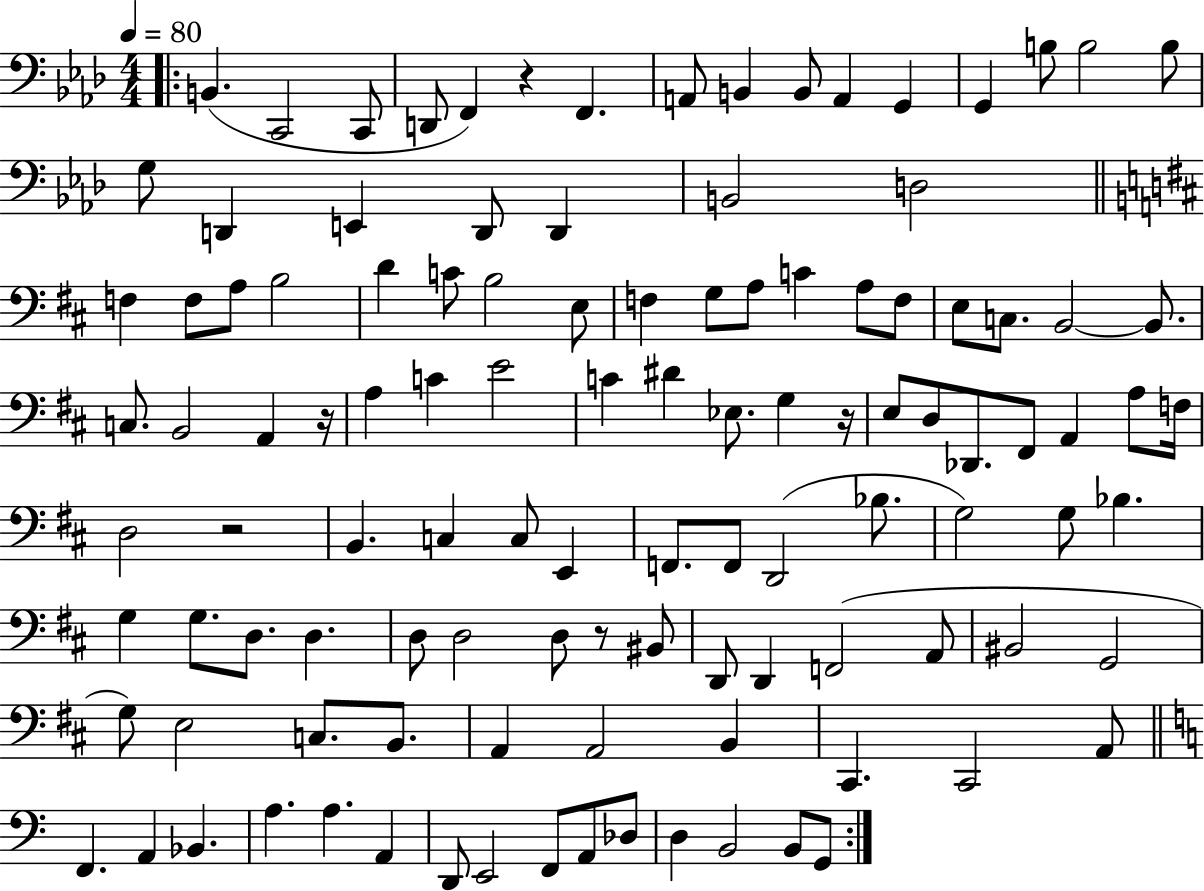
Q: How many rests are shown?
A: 5